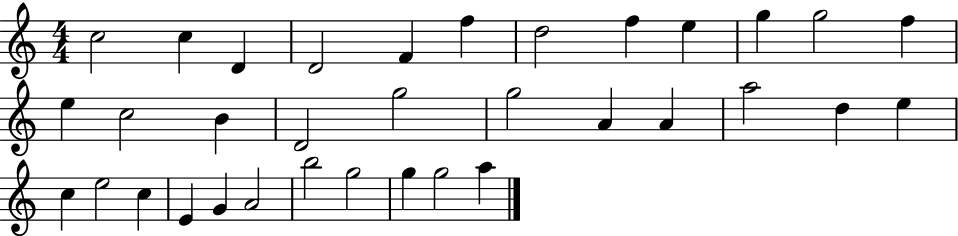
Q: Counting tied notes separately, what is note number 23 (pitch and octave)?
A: E5